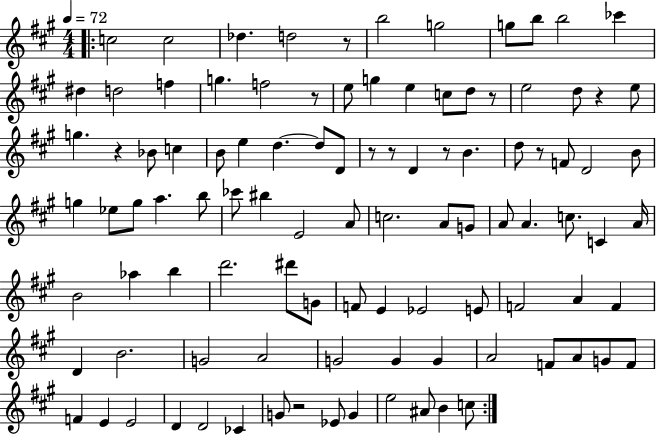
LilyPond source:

{
  \clef treble
  \numericTimeSignature
  \time 4/4
  \key a \major
  \tempo 4 = 72
  \repeat volta 2 { \bar ".|:" c''2 c''2 | des''4. d''2 r8 | b''2 g''2 | g''8 b''8 b''2 ces'''4 | \break dis''4 d''2 f''4 | g''4. f''2 r8 | e''8 g''4 e''4 c''8 d''8 r8 | e''2 d''8 r4 e''8 | \break g''4. r4 bes'8 c''4 | b'8 e''4 d''4.~ d''8 d'8 | r8 r8 d'4 r8 b'4. | d''8 r8 f'8 d'2 b'8 | \break g''4 ees''8 g''8 a''4. b''8 | ces'''8 bis''4 e'2 a'8 | c''2. a'8 g'8 | a'8 a'4. c''8. c'4 a'16 | \break b'2 aes''4 b''4 | d'''2. dis'''8 g'8 | f'8 e'4 ees'2 e'8 | f'2 a'4 f'4 | \break d'4 b'2. | g'2 a'2 | g'2 g'4 g'4 | a'2 f'8 a'8 g'8 f'8 | \break f'4 e'4 e'2 | d'4 d'2 ces'4 | g'8 r2 ees'8 g'4 | e''2 ais'8 b'4 c''8 | \break }
}